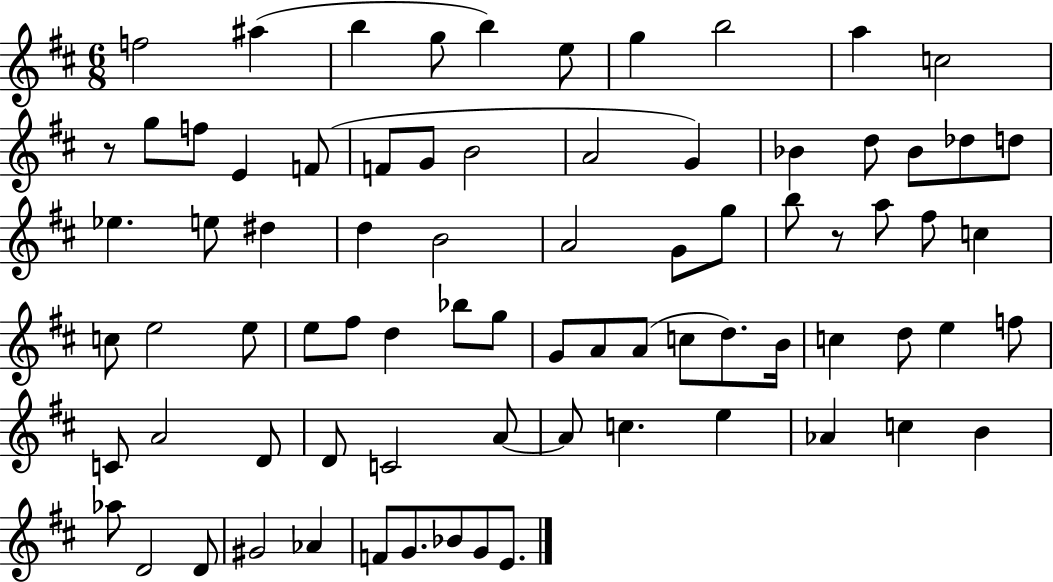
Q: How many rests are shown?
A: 2